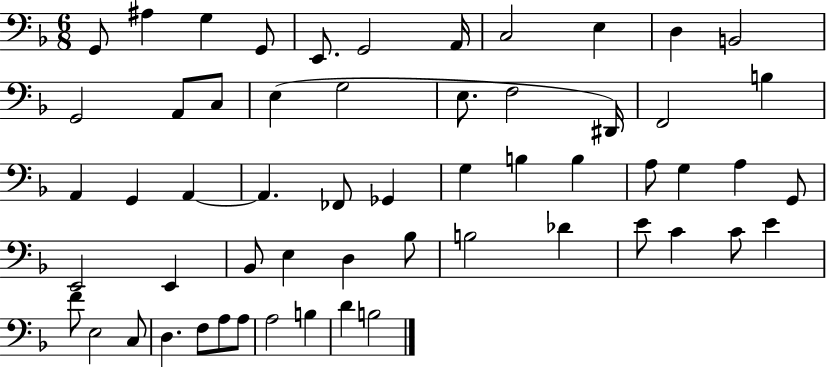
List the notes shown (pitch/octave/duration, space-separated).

G2/e A#3/q G3/q G2/e E2/e. G2/h A2/s C3/h E3/q D3/q B2/h G2/h A2/e C3/e E3/q G3/h E3/e. F3/h D#2/s F2/h B3/q A2/q G2/q A2/q A2/q. Fb2/e Gb2/q G3/q B3/q B3/q A3/e G3/q A3/q G2/e E2/h E2/q Bb2/e E3/q D3/q Bb3/e B3/h Db4/q E4/e C4/q C4/e E4/q F4/e E3/h C3/e D3/q. F3/e A3/e A3/e A3/h B3/q D4/q B3/h